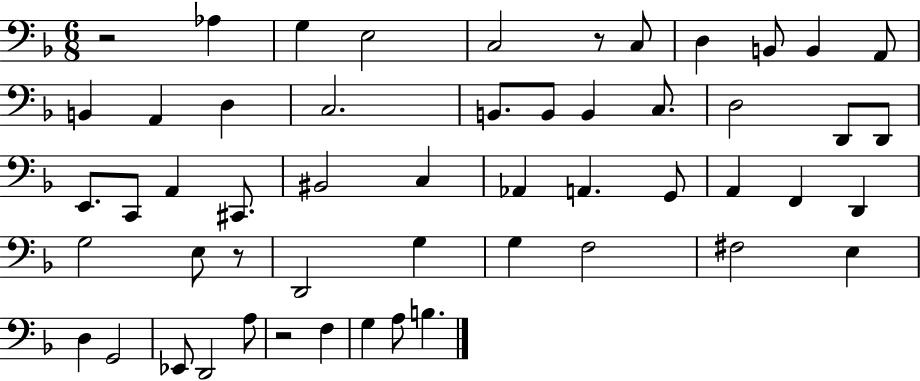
R/h Ab3/q G3/q E3/h C3/h R/e C3/e D3/q B2/e B2/q A2/e B2/q A2/q D3/q C3/h. B2/e. B2/e B2/q C3/e. D3/h D2/e D2/e E2/e. C2/e A2/q C#2/e. B#2/h C3/q Ab2/q A2/q. G2/e A2/q F2/q D2/q G3/h E3/e R/e D2/h G3/q G3/q F3/h F#3/h E3/q D3/q G2/h Eb2/e D2/h A3/e R/h F3/q G3/q A3/e B3/q.